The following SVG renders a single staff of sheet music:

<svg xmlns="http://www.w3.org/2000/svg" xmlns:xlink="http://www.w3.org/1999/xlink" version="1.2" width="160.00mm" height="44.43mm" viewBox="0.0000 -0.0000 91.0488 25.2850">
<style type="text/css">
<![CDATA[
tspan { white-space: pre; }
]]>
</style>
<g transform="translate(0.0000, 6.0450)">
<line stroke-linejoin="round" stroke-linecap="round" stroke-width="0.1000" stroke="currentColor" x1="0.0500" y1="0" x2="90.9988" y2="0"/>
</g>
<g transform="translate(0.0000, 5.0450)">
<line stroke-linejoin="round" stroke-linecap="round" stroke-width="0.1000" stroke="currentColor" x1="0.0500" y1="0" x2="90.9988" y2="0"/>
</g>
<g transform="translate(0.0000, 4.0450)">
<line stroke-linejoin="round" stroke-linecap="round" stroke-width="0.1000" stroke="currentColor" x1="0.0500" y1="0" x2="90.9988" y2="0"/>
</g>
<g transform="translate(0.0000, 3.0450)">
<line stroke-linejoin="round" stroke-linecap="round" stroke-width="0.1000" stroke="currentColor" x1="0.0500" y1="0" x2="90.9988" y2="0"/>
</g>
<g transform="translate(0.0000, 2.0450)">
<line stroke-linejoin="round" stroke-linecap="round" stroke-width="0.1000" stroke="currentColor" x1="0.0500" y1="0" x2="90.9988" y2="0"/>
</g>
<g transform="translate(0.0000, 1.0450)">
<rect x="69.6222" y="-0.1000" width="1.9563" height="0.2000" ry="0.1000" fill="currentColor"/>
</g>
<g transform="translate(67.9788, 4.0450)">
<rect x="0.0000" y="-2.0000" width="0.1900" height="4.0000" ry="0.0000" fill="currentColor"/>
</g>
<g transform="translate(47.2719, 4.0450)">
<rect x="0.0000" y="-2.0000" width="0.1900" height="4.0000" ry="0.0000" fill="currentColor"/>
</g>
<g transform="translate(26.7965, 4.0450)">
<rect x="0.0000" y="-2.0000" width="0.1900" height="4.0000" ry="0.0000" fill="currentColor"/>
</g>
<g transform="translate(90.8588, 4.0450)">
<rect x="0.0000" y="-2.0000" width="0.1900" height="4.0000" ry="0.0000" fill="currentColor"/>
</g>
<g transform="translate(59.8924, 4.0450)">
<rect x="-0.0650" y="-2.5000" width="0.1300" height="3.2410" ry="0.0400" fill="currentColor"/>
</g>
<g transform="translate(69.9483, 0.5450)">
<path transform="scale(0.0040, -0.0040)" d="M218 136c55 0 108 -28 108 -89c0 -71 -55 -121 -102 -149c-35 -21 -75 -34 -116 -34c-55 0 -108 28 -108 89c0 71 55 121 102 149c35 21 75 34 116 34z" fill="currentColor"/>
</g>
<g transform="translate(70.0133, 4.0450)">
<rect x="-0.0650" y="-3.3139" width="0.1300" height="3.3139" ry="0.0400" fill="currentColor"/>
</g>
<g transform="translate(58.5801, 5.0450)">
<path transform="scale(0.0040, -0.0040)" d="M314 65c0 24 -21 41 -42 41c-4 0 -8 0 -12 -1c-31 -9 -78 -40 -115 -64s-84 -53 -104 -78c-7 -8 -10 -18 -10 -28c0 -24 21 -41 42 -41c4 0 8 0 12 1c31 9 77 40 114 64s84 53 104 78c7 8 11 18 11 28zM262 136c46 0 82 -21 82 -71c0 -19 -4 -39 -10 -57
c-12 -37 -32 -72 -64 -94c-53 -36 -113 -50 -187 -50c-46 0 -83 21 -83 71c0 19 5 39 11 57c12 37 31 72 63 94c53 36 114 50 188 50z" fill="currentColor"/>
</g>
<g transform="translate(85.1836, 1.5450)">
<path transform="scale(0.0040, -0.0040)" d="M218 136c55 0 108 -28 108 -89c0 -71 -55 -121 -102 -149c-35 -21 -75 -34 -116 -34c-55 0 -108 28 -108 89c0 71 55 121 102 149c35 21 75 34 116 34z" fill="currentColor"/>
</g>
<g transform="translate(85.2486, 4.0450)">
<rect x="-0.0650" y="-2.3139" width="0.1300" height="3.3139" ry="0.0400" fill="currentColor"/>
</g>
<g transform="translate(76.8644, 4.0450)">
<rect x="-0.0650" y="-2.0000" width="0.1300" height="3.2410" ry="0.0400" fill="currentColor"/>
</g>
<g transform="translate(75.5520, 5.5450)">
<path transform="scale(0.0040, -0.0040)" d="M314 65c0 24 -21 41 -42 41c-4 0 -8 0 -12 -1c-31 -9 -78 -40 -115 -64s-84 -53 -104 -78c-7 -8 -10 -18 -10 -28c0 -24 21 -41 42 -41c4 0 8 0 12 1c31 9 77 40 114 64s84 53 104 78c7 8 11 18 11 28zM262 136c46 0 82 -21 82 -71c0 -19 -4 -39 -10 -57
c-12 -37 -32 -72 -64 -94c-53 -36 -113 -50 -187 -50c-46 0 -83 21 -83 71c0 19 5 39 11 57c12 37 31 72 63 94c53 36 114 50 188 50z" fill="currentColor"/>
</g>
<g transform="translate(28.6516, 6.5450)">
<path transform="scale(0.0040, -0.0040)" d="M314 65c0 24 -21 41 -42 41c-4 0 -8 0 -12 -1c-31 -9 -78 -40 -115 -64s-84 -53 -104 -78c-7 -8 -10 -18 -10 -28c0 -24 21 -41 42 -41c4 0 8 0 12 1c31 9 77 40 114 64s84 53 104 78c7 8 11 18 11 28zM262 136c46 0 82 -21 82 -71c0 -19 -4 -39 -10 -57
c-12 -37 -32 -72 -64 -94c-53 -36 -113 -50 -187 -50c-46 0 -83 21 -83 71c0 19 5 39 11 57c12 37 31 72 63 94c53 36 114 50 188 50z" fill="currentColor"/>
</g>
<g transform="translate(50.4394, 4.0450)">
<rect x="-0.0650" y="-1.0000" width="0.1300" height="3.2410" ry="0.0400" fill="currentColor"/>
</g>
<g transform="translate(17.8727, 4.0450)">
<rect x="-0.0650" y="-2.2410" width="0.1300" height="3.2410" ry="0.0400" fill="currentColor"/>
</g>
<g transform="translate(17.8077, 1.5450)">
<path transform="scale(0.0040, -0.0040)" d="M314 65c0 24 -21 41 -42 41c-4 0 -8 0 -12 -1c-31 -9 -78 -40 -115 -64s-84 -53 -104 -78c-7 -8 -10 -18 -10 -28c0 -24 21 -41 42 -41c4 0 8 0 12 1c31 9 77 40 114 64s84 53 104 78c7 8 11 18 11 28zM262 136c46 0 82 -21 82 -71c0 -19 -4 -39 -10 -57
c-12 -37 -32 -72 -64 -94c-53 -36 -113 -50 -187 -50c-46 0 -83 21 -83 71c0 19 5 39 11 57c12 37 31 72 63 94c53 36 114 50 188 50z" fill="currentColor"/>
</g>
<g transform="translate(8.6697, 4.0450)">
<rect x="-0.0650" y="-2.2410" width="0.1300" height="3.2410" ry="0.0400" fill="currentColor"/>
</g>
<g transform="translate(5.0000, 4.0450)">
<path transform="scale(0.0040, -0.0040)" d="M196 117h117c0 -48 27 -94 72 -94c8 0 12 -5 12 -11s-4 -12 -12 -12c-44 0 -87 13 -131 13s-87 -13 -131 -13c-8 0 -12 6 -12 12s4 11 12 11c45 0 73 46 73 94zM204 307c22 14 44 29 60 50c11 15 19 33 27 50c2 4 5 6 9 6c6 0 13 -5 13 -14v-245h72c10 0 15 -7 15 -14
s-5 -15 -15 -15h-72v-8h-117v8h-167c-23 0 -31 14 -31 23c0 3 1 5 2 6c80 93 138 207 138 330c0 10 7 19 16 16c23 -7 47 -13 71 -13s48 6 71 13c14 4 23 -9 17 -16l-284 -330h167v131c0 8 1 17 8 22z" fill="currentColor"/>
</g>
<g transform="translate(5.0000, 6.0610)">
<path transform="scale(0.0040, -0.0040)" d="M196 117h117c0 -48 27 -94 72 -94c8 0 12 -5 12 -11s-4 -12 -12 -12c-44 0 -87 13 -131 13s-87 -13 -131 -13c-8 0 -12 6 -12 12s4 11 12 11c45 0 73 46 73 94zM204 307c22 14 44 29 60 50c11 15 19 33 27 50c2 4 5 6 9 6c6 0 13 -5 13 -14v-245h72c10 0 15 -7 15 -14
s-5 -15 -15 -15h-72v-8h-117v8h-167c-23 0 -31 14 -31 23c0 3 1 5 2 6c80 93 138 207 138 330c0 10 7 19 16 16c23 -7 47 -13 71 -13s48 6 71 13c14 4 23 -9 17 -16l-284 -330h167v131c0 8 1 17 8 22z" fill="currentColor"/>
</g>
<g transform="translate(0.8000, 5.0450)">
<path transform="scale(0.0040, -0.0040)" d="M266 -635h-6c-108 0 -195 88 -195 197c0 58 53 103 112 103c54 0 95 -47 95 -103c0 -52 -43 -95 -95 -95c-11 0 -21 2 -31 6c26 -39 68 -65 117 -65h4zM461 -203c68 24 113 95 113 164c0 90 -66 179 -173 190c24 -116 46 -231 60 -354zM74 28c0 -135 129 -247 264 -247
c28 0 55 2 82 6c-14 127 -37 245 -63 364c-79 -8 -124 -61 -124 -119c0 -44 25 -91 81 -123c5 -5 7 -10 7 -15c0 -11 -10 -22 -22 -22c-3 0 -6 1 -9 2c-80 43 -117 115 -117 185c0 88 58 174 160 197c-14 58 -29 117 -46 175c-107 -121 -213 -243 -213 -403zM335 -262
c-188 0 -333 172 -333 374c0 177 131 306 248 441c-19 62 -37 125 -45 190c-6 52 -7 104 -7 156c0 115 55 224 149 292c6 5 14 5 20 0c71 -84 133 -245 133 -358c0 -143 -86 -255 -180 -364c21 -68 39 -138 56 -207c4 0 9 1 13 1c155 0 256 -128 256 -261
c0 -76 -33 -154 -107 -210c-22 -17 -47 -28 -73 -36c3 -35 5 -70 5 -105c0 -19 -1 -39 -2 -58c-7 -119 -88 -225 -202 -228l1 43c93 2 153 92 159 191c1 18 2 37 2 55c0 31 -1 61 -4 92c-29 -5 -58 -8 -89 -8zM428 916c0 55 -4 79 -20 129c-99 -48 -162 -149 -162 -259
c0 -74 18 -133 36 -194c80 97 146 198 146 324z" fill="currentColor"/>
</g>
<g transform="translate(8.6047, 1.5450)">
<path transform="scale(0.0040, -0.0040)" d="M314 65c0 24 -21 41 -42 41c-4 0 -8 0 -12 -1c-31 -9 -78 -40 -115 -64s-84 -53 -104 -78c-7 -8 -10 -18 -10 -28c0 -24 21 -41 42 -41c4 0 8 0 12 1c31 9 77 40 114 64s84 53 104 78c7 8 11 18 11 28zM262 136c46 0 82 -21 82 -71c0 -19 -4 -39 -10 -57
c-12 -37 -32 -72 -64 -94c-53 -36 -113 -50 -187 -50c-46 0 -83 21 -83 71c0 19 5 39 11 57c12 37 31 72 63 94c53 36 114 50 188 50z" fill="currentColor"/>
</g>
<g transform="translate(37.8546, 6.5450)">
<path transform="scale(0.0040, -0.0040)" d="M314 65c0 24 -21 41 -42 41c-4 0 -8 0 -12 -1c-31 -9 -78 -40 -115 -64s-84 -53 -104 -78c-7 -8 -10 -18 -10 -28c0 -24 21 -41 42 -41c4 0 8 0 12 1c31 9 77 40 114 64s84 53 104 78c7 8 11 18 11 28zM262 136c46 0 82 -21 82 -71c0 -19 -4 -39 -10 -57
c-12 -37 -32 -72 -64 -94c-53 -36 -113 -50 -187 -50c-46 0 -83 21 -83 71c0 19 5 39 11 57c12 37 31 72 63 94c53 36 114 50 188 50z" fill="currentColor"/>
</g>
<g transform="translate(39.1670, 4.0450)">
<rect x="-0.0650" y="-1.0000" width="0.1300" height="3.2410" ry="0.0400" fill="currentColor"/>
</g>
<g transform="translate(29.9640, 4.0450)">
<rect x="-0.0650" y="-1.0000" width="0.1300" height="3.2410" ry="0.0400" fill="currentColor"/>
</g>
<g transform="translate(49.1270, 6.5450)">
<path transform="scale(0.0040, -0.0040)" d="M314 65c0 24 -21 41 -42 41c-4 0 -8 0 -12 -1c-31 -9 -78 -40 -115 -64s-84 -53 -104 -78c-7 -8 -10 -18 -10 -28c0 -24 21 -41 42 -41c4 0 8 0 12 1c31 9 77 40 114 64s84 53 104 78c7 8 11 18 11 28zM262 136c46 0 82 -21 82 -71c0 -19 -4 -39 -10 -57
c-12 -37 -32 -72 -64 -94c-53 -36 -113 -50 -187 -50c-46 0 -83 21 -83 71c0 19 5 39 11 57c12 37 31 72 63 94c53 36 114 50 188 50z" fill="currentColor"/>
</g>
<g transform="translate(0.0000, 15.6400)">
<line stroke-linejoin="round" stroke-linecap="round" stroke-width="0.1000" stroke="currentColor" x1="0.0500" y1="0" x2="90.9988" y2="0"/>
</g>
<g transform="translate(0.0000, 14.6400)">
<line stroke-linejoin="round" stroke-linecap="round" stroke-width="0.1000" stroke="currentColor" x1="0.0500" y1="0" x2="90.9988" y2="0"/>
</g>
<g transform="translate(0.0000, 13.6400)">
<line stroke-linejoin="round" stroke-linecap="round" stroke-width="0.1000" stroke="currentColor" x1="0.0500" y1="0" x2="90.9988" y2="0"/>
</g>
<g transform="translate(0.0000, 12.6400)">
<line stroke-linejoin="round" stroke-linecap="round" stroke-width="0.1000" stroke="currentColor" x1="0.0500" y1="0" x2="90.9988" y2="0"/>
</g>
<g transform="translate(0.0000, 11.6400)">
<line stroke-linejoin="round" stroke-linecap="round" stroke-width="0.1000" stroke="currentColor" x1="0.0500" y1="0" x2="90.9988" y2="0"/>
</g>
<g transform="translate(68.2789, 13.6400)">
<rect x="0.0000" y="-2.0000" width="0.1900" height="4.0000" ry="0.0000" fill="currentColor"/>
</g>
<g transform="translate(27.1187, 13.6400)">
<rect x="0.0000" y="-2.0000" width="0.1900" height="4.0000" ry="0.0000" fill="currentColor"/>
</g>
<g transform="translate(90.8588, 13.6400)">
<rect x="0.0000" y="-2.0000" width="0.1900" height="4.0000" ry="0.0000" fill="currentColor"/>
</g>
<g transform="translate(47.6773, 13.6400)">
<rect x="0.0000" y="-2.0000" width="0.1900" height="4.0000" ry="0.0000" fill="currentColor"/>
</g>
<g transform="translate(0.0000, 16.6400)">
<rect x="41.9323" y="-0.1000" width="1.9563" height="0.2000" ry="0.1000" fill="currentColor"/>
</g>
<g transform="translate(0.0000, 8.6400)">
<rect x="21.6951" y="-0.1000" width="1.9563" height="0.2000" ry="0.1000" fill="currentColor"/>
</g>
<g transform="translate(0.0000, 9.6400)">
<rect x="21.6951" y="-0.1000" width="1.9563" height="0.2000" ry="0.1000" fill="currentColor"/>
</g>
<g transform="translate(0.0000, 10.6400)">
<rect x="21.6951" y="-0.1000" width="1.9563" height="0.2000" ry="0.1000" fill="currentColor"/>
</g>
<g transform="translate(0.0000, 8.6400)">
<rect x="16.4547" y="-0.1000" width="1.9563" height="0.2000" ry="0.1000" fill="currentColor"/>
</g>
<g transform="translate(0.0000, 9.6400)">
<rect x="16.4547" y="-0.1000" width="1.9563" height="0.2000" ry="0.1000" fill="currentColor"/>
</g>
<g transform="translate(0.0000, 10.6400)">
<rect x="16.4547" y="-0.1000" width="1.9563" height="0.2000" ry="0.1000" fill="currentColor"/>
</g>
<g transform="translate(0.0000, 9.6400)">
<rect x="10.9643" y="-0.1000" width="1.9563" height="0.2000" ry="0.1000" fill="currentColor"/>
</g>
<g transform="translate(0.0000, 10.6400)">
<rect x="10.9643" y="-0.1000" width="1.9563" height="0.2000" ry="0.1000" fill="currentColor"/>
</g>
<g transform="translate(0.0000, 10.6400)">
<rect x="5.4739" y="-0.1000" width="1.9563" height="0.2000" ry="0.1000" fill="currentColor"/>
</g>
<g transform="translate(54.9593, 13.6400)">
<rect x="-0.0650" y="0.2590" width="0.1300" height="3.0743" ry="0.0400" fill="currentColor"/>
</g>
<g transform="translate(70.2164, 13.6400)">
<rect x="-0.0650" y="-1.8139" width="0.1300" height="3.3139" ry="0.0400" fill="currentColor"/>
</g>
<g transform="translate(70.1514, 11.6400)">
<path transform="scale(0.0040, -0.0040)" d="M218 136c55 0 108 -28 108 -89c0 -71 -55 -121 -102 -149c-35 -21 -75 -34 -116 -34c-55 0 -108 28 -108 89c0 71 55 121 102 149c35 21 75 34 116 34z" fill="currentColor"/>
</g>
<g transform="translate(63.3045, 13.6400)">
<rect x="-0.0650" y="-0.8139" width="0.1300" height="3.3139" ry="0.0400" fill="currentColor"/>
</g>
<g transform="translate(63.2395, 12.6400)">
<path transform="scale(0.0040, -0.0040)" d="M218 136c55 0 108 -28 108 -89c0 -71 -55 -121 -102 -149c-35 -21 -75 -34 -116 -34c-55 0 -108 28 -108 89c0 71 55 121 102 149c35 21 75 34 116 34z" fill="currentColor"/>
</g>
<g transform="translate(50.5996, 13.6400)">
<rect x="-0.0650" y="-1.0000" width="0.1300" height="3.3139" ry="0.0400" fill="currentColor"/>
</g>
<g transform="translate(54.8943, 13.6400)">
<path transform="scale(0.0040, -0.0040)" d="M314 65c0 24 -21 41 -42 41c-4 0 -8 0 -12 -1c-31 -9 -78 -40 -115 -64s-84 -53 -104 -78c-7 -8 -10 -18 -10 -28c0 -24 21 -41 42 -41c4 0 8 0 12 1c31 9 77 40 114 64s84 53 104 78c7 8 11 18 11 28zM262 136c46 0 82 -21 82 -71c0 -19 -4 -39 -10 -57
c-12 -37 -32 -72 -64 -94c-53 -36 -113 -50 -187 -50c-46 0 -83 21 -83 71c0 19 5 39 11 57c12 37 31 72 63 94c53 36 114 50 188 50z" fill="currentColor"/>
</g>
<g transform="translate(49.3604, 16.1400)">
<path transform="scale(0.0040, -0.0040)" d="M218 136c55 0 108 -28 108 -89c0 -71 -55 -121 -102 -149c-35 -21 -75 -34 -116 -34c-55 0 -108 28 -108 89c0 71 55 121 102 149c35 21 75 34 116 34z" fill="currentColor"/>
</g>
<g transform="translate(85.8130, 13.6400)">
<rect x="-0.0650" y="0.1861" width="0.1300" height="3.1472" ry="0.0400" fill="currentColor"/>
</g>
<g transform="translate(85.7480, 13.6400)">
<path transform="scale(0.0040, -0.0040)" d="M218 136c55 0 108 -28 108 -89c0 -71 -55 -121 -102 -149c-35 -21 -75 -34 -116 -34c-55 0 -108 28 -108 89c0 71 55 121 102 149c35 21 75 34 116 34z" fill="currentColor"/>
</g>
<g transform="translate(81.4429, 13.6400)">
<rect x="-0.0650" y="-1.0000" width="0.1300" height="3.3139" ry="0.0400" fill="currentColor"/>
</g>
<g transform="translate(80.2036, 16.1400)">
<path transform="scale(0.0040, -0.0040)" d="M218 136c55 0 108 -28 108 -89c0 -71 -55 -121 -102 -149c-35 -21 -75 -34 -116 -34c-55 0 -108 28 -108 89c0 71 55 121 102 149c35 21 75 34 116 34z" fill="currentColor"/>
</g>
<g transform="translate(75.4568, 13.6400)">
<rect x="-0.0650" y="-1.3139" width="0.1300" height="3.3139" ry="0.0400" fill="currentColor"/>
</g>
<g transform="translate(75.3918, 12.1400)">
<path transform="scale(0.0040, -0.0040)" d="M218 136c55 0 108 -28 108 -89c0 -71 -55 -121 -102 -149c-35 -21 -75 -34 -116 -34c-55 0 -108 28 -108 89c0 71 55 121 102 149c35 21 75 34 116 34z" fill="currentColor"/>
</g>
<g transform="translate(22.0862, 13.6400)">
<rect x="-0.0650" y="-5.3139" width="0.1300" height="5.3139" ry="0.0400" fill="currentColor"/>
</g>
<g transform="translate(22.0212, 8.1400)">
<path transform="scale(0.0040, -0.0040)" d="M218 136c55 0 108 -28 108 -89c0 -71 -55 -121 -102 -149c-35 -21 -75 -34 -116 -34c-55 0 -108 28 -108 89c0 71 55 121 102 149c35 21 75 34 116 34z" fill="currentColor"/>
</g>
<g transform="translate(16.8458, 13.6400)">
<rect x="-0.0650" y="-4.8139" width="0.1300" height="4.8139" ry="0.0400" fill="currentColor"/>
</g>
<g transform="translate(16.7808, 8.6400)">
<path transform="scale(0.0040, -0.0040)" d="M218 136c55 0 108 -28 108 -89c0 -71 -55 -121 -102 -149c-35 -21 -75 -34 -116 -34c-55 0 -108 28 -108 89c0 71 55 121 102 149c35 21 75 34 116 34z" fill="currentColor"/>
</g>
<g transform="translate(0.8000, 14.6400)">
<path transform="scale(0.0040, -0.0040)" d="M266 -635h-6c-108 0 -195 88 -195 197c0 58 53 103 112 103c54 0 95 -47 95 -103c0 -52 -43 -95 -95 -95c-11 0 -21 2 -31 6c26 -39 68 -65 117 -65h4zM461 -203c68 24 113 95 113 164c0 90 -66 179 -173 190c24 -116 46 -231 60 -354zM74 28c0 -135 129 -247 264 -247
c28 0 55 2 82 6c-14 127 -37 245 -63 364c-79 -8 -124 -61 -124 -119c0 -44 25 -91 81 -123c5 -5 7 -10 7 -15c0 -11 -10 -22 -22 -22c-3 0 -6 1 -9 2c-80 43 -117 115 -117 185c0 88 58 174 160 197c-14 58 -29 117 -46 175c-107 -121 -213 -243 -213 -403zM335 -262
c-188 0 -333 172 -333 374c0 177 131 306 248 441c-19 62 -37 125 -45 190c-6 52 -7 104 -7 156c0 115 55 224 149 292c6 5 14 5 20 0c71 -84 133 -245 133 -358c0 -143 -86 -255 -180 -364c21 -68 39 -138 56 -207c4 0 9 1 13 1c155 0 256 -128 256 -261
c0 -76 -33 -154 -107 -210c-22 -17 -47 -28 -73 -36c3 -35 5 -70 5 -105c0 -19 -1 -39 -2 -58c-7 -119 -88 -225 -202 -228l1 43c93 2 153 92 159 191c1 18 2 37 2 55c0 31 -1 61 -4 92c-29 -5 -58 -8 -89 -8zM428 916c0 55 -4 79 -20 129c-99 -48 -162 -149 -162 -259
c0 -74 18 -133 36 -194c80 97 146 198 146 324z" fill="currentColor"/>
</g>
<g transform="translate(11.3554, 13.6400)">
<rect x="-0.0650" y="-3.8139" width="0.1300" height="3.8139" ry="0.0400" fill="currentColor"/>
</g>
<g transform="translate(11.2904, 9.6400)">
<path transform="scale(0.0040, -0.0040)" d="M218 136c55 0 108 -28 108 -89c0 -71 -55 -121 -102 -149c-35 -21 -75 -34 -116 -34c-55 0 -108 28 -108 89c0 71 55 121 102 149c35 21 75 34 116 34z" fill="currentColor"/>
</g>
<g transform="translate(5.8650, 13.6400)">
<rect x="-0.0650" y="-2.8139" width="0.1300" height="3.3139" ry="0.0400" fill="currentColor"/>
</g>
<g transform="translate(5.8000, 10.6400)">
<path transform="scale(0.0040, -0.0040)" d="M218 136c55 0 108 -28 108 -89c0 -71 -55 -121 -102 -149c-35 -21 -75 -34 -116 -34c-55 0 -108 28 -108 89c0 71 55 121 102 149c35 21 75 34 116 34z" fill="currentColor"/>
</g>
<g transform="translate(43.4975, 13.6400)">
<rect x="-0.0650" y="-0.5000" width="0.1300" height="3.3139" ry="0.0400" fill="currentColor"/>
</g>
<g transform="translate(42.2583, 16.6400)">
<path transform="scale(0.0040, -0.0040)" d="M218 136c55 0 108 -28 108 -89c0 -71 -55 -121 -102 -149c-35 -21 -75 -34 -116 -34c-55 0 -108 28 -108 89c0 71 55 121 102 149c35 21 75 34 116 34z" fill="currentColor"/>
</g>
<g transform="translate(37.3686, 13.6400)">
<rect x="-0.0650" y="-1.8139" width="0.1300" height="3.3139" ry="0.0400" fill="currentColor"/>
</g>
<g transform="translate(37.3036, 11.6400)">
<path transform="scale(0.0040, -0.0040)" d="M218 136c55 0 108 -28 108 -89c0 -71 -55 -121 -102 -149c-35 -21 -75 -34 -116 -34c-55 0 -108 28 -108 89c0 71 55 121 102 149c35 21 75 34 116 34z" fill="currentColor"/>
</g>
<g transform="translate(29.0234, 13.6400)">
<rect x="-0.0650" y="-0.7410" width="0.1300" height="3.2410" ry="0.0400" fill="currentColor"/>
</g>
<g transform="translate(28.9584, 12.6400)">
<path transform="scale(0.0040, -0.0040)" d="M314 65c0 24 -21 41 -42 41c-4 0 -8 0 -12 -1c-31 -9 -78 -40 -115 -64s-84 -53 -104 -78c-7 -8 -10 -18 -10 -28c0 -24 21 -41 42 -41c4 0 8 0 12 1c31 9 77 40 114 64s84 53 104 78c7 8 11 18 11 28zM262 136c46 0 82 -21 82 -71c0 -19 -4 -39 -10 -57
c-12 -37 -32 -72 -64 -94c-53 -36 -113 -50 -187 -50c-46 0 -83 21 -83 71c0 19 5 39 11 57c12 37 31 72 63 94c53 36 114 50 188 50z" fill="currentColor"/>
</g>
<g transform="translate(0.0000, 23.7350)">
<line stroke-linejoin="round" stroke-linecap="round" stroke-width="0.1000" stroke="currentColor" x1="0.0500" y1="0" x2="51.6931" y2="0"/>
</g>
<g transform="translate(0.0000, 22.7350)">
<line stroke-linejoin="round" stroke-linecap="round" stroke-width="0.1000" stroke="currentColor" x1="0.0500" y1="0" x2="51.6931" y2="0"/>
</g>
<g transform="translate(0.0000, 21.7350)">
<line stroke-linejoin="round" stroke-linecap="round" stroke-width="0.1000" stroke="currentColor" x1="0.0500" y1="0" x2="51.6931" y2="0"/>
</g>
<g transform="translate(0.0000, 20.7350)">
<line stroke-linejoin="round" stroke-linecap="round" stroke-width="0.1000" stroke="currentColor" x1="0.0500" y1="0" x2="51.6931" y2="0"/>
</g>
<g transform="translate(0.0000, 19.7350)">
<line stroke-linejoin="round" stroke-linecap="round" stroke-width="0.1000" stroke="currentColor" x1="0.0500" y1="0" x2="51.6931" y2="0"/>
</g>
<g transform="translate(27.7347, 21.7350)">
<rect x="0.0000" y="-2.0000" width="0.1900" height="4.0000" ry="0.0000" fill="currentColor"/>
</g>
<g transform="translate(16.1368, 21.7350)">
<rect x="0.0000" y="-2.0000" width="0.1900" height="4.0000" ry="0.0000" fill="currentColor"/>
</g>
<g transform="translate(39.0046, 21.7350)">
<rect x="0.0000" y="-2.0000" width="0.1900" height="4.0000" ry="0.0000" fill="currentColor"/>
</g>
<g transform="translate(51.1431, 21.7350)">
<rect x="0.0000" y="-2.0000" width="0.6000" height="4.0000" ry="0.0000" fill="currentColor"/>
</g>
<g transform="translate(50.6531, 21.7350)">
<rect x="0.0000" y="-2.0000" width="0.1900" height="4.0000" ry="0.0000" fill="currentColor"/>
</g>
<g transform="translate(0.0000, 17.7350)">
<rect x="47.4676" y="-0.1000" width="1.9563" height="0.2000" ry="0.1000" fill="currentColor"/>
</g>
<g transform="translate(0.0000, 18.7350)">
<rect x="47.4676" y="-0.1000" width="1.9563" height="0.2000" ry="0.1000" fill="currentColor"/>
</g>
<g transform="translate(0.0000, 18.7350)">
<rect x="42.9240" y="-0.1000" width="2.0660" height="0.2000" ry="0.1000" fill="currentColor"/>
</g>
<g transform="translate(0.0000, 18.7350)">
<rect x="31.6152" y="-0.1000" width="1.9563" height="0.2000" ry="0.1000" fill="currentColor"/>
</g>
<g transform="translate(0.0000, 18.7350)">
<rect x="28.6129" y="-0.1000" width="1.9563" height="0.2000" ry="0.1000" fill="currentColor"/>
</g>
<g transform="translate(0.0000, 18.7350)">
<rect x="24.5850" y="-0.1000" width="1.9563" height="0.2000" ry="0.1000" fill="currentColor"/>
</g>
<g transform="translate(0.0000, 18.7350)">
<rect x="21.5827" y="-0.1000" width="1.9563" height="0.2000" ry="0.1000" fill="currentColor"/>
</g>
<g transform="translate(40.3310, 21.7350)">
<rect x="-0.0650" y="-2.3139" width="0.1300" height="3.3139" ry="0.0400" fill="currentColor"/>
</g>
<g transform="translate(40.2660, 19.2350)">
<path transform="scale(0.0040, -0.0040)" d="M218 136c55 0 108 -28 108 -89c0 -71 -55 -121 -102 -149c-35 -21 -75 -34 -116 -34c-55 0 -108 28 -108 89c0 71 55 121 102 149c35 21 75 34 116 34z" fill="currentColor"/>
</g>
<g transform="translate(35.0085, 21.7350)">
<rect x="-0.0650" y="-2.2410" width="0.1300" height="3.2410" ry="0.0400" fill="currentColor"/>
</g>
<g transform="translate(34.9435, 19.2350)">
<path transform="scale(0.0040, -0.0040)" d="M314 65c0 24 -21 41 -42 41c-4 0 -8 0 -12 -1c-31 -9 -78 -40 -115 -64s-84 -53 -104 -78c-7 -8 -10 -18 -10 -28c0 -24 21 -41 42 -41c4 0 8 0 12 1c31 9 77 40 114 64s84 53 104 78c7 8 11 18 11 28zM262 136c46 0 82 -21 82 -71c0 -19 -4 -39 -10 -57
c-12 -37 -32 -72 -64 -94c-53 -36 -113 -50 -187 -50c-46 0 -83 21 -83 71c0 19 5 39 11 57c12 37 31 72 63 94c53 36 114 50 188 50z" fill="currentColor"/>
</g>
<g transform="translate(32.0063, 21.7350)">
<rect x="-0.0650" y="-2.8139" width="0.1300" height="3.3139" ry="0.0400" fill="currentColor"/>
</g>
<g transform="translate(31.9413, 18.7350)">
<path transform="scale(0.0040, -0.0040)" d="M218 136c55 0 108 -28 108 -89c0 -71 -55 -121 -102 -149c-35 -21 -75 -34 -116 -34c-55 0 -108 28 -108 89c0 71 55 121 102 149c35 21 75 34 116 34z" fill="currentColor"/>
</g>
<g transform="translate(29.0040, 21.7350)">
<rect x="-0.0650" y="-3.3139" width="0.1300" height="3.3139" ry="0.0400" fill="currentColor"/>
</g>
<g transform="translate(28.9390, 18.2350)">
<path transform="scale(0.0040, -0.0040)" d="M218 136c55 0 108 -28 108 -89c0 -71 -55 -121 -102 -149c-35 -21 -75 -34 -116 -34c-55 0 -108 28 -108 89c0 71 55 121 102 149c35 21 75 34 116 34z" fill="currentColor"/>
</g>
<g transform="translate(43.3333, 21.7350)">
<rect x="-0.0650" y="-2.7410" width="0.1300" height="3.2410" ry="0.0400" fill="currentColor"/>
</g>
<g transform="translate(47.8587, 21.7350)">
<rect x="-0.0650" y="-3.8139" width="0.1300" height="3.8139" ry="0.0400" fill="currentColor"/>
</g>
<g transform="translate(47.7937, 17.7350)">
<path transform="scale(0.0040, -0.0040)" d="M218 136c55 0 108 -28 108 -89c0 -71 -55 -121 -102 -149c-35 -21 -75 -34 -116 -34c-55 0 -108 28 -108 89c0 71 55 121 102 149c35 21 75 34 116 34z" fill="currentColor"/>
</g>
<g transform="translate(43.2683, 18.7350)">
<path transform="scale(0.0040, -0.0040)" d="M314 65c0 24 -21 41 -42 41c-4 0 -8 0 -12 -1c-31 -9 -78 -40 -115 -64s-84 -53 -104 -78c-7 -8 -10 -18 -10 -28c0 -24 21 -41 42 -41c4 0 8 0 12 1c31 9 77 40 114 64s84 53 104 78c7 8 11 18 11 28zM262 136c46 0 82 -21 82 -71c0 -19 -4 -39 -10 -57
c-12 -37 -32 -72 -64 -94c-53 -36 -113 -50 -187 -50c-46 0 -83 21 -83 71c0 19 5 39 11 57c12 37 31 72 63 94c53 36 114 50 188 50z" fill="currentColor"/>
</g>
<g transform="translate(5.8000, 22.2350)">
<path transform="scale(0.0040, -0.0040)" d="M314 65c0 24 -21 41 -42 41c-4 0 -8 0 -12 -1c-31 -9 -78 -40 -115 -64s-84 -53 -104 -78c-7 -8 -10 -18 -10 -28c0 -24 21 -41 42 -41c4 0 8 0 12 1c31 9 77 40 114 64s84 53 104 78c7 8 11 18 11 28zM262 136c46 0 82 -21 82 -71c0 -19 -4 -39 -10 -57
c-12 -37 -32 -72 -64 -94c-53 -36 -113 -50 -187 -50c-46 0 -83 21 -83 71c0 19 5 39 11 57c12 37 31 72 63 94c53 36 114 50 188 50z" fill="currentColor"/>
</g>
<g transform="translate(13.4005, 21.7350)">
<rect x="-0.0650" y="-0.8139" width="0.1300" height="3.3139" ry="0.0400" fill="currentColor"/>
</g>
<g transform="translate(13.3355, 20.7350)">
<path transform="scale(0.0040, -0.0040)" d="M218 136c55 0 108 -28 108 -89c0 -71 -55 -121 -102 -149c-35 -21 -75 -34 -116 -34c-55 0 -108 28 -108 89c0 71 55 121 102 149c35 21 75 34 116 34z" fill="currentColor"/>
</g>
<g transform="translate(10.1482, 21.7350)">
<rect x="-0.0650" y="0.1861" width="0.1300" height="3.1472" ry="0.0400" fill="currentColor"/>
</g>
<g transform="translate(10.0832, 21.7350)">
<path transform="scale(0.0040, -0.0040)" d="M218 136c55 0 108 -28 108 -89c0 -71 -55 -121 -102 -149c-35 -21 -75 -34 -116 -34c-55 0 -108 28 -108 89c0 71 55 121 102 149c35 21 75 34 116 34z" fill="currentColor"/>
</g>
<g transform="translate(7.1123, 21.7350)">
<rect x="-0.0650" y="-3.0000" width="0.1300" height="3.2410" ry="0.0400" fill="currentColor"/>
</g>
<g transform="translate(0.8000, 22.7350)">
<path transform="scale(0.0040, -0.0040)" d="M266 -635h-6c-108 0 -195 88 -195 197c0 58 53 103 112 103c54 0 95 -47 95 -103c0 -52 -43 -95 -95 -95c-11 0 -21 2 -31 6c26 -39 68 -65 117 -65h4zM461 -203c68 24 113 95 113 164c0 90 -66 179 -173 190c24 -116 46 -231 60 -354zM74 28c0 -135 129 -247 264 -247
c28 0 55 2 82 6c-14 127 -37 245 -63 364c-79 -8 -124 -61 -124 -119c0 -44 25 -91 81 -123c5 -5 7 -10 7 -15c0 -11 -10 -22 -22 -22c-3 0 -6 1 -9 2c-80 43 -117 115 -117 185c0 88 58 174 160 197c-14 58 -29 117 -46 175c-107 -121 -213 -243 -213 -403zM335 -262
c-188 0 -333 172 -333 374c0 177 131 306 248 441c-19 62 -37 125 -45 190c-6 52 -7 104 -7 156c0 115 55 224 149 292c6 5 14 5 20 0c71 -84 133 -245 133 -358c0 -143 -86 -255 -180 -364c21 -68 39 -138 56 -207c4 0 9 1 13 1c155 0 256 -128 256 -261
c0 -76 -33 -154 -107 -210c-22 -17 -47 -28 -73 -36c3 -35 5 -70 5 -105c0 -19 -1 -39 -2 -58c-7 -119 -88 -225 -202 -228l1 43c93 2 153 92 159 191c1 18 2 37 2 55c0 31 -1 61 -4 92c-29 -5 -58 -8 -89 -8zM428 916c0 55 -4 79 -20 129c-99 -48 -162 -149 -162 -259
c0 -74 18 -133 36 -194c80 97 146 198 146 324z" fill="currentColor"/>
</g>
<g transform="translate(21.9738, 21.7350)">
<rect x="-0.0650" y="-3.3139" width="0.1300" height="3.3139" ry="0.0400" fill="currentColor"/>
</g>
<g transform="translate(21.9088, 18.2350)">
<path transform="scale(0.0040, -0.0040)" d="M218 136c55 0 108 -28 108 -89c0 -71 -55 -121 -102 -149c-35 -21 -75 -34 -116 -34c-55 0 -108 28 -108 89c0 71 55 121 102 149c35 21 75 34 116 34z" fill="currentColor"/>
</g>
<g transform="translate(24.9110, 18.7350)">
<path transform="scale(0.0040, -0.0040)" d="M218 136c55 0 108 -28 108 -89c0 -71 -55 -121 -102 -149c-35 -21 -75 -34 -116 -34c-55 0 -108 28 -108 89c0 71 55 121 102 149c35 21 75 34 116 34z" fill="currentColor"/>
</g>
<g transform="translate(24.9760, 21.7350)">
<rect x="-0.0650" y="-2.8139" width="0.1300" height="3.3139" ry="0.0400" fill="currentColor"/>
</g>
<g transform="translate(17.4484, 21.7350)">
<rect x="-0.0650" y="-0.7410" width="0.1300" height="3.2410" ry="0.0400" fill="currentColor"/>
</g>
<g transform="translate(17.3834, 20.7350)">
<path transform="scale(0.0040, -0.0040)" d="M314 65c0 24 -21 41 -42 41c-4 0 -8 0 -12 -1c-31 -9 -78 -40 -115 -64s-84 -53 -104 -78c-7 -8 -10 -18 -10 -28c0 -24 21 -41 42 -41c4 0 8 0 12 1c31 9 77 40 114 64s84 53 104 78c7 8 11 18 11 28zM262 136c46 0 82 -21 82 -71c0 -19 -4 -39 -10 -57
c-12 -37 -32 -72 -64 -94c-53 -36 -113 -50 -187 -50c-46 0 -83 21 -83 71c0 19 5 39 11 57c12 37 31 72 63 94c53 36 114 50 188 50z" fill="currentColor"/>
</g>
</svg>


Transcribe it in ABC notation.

X:1
T:
M:4/4
L:1/8
K:C
g4 g4 | D4 D4 | D4 G4 | b2 F4 g2 |
a2 c'2 e'2 f'2 | d4 f2 C2 | D2 B4 d2 | f2 e2 D2 B2 |
A4 B2 d2 | d4 b2 a2 | b2 a2 g4 | g2 a4 c'2 |]